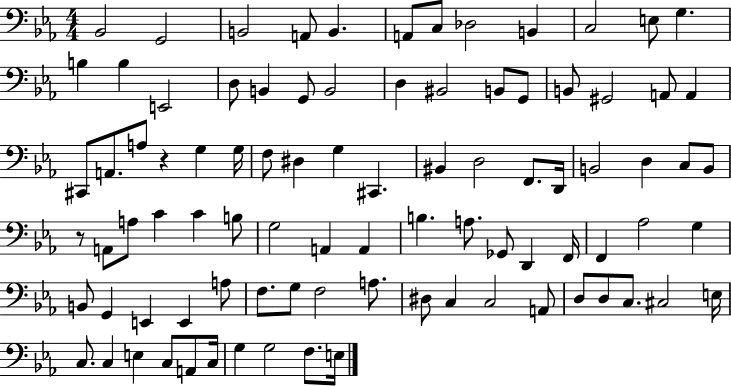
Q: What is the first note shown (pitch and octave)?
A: Bb2